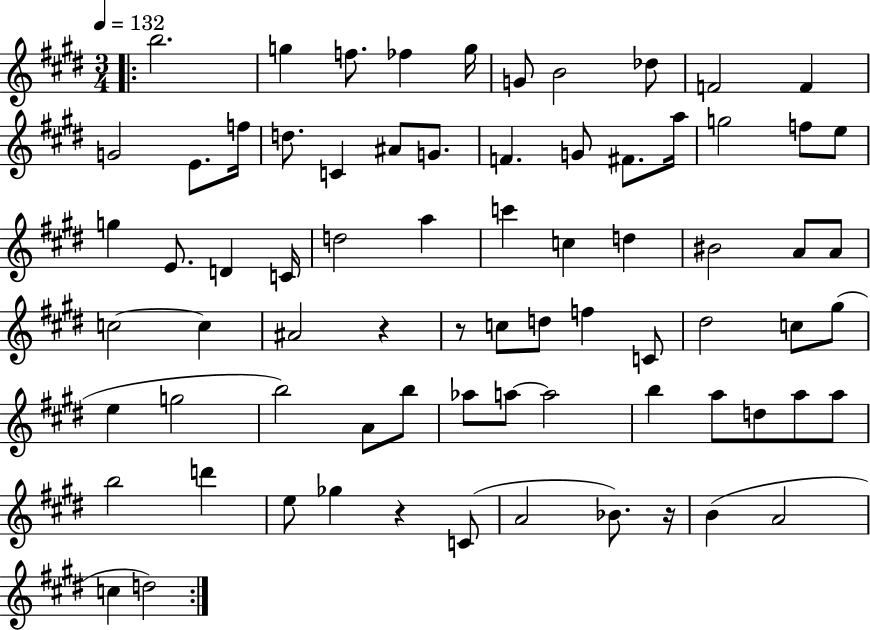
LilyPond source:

{
  \clef treble
  \numericTimeSignature
  \time 3/4
  \key e \major
  \tempo 4 = 132
  \repeat volta 2 { \bar ".|:" b''2. | g''4 f''8. fes''4 g''16 | g'8 b'2 des''8 | f'2 f'4 | \break g'2 e'8. f''16 | d''8. c'4 ais'8 g'8. | f'4. g'8 fis'8. a''16 | g''2 f''8 e''8 | \break g''4 e'8. d'4 c'16 | d''2 a''4 | c'''4 c''4 d''4 | bis'2 a'8 a'8 | \break c''2~ c''4 | ais'2 r4 | r8 c''8 d''8 f''4 c'8 | dis''2 c''8 gis''8( | \break e''4 g''2 | b''2) a'8 b''8 | aes''8 a''8~ a''2 | b''4 a''8 d''8 a''8 a''8 | \break b''2 d'''4 | e''8 ges''4 r4 c'8( | a'2 bes'8.) r16 | b'4( a'2 | \break c''4 d''2) | }
}